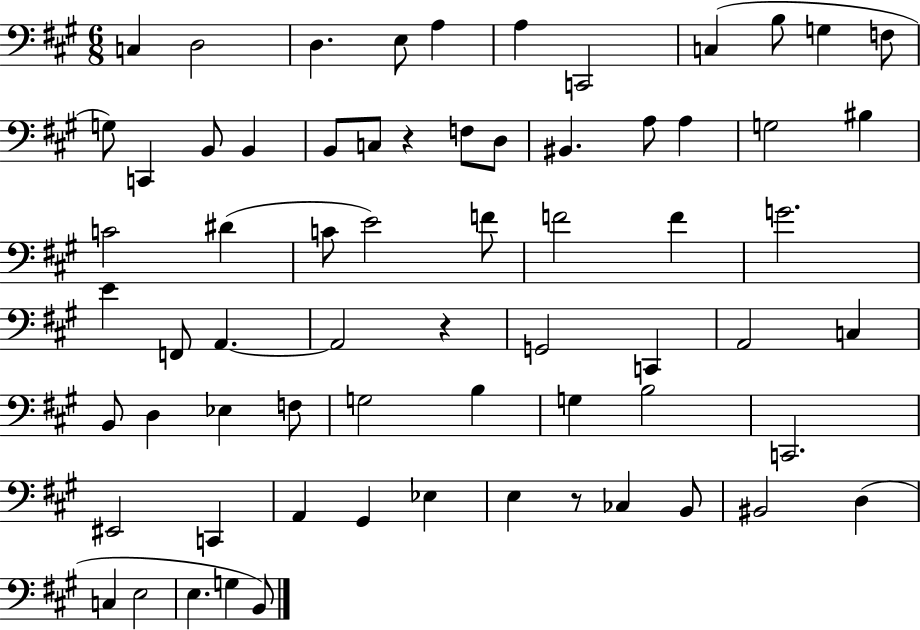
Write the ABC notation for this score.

X:1
T:
M:6/8
L:1/8
K:A clef=bass
=C,2 D,4 | D,3 E, A,2 | A,2 =C,,4 | (=C,2 B, =G,2 =F, |
=G,) =C,,2 B,, B,,2 | B,, =C, z2 =F, D, | ^B,,3 A, A,2 | =G,4 ^B,2 |
=C4 (^D2 | =C E4) =F | =F4 =F2 | =G6 |
E2 =F,, A,,3- | A,,4 z2 | =G,,4 =C,,2 | A,,4 =C,2 |
B,, D,2 _E,2 =F, | =G,4 B,2 | =G,2 B,4 | =C,,6 |
^E,,4 =C,,2 | A,,2 G,,2 _E,2 | E,2 z _C,2 B,, | ^B,,4 (D,2 |
=C,2 E,4 | E,3 =G,2 B,,) |]